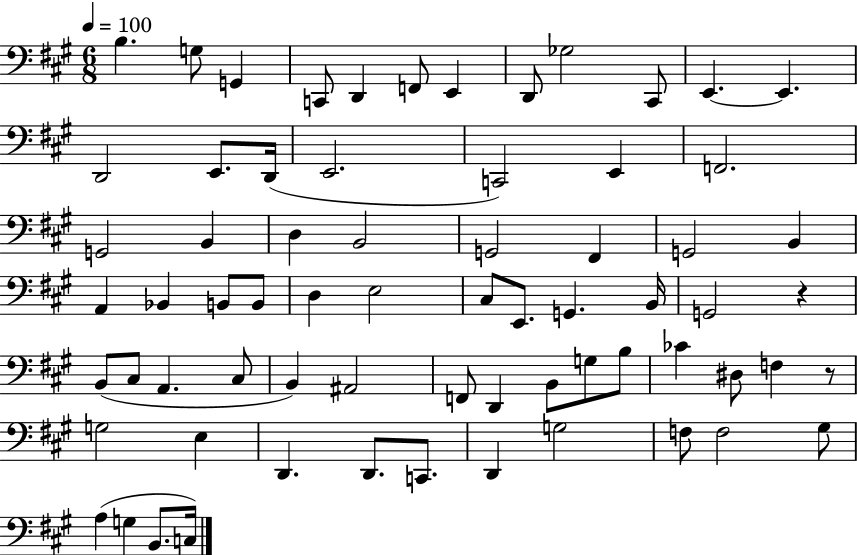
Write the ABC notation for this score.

X:1
T:
M:6/8
L:1/8
Q:1/4=100
K:A clef=bass
B,3 =G, =G,,2 | =C,, D,,2 =F,, E,,2 | D,, _G,4 C,, | E,,3- E,,3 |
D,,4 E,,3/2 (D,,/2 | E,,6 | =C,,4) E,,2 | =F,,6 |
=G,,4 B,,2 | D,2 B,,4 | =G,,4 F,,2 | =G,,4 B,,2 |
A,,2 _B,,2 =B,, =B,, | D,2 E,4 | C, E,,3/2 =G,,3 B,,/2 | =G,,4 z2 |
(B,, C, A,,3 C, | B,,2) ^A,,4 | =F,, D,,2 B,, =G, B, | _C2 ^D, =F,2 z |
=G,4 E,2 | D,,3 D,,3/2 =C,,3/2 | D,,2 =G,4 | =F, =F,4 G, |
(A,2 =G,2 B,,3/2 =C,/2) |]